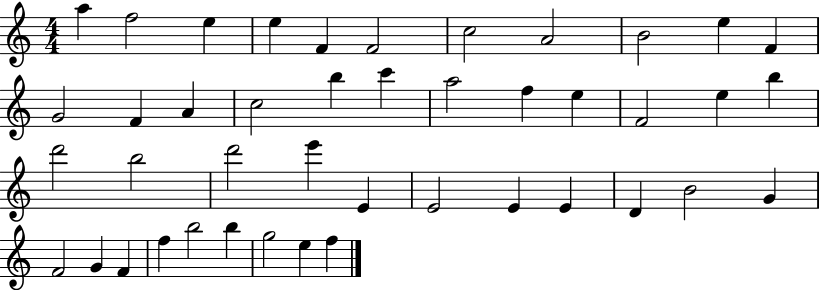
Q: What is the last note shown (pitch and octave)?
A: F5